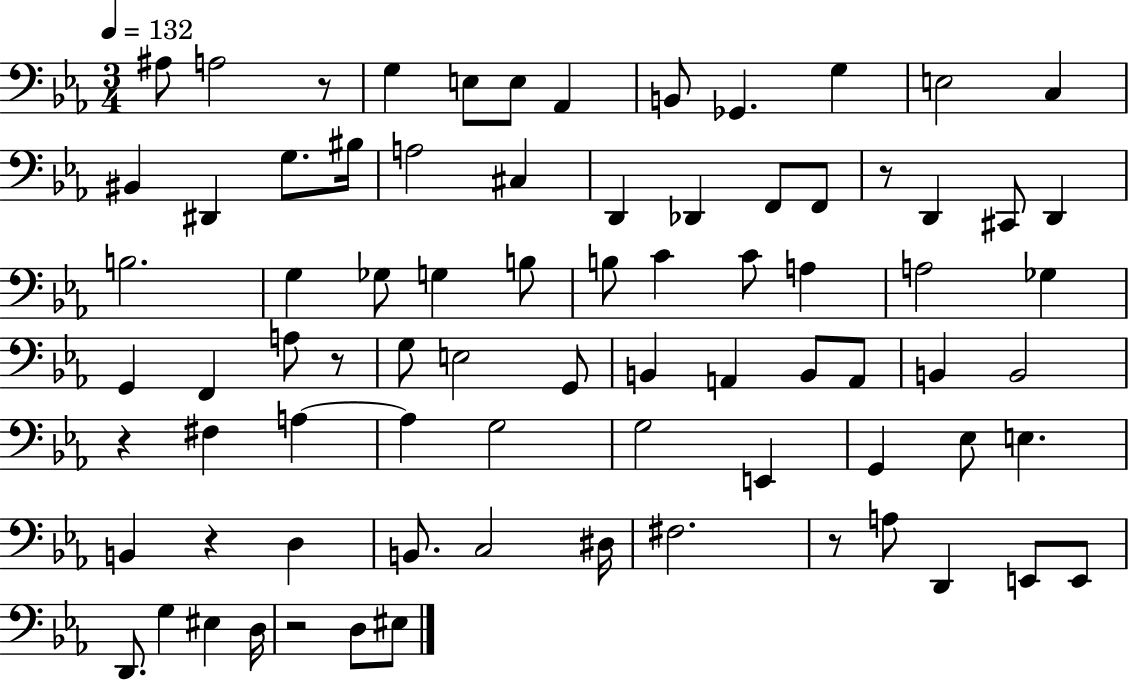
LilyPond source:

{
  \clef bass
  \numericTimeSignature
  \time 3/4
  \key ees \major
  \tempo 4 = 132
  ais8 a2 r8 | g4 e8 e8 aes,4 | b,8 ges,4. g4 | e2 c4 | \break bis,4 dis,4 g8. bis16 | a2 cis4 | d,4 des,4 f,8 f,8 | r8 d,4 cis,8 d,4 | \break b2. | g4 ges8 g4 b8 | b8 c'4 c'8 a4 | a2 ges4 | \break g,4 f,4 a8 r8 | g8 e2 g,8 | b,4 a,4 b,8 a,8 | b,4 b,2 | \break r4 fis4 a4~ | a4 g2 | g2 e,4 | g,4 ees8 e4. | \break b,4 r4 d4 | b,8. c2 dis16 | fis2. | r8 a8 d,4 e,8 e,8 | \break d,8. g4 eis4 d16 | r2 d8 eis8 | \bar "|."
}